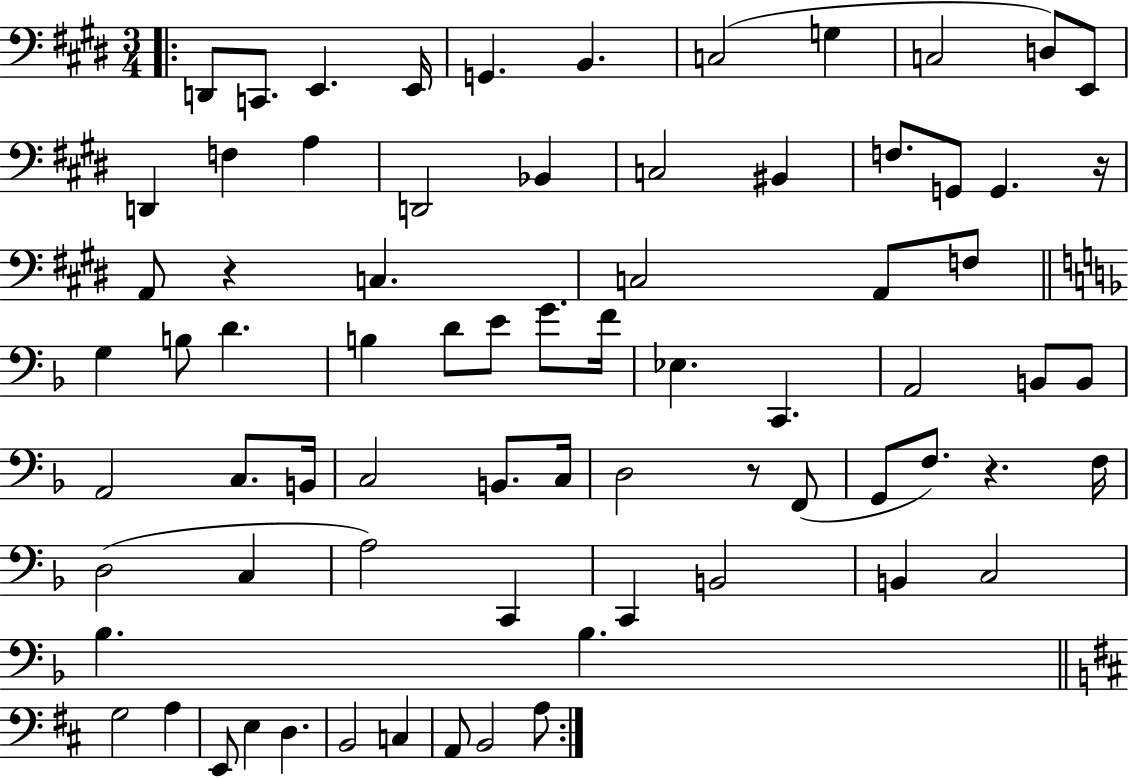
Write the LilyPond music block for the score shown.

{
  \clef bass
  \numericTimeSignature
  \time 3/4
  \key e \major
  \repeat volta 2 { \bar ".|:" d,8 c,8. e,4. e,16 | g,4. b,4. | c2( g4 | c2 d8) e,8 | \break d,4 f4 a4 | d,2 bes,4 | c2 bis,4 | f8. g,8 g,4. r16 | \break a,8 r4 c4. | c2 a,8 f8 | \bar "||" \break \key f \major g4 b8 d'4. | b4 d'8 e'8 g'8. f'16 | ees4. c,4. | a,2 b,8 b,8 | \break a,2 c8. b,16 | c2 b,8. c16 | d2 r8 f,8( | g,8 f8.) r4. f16 | \break d2( c4 | a2) c,4 | c,4 b,2 | b,4 c2 | \break bes4. bes4. | \bar "||" \break \key b \minor g2 a4 | e,8 e4 d4. | b,2 c4 | a,8 b,2 a8 | \break }
}